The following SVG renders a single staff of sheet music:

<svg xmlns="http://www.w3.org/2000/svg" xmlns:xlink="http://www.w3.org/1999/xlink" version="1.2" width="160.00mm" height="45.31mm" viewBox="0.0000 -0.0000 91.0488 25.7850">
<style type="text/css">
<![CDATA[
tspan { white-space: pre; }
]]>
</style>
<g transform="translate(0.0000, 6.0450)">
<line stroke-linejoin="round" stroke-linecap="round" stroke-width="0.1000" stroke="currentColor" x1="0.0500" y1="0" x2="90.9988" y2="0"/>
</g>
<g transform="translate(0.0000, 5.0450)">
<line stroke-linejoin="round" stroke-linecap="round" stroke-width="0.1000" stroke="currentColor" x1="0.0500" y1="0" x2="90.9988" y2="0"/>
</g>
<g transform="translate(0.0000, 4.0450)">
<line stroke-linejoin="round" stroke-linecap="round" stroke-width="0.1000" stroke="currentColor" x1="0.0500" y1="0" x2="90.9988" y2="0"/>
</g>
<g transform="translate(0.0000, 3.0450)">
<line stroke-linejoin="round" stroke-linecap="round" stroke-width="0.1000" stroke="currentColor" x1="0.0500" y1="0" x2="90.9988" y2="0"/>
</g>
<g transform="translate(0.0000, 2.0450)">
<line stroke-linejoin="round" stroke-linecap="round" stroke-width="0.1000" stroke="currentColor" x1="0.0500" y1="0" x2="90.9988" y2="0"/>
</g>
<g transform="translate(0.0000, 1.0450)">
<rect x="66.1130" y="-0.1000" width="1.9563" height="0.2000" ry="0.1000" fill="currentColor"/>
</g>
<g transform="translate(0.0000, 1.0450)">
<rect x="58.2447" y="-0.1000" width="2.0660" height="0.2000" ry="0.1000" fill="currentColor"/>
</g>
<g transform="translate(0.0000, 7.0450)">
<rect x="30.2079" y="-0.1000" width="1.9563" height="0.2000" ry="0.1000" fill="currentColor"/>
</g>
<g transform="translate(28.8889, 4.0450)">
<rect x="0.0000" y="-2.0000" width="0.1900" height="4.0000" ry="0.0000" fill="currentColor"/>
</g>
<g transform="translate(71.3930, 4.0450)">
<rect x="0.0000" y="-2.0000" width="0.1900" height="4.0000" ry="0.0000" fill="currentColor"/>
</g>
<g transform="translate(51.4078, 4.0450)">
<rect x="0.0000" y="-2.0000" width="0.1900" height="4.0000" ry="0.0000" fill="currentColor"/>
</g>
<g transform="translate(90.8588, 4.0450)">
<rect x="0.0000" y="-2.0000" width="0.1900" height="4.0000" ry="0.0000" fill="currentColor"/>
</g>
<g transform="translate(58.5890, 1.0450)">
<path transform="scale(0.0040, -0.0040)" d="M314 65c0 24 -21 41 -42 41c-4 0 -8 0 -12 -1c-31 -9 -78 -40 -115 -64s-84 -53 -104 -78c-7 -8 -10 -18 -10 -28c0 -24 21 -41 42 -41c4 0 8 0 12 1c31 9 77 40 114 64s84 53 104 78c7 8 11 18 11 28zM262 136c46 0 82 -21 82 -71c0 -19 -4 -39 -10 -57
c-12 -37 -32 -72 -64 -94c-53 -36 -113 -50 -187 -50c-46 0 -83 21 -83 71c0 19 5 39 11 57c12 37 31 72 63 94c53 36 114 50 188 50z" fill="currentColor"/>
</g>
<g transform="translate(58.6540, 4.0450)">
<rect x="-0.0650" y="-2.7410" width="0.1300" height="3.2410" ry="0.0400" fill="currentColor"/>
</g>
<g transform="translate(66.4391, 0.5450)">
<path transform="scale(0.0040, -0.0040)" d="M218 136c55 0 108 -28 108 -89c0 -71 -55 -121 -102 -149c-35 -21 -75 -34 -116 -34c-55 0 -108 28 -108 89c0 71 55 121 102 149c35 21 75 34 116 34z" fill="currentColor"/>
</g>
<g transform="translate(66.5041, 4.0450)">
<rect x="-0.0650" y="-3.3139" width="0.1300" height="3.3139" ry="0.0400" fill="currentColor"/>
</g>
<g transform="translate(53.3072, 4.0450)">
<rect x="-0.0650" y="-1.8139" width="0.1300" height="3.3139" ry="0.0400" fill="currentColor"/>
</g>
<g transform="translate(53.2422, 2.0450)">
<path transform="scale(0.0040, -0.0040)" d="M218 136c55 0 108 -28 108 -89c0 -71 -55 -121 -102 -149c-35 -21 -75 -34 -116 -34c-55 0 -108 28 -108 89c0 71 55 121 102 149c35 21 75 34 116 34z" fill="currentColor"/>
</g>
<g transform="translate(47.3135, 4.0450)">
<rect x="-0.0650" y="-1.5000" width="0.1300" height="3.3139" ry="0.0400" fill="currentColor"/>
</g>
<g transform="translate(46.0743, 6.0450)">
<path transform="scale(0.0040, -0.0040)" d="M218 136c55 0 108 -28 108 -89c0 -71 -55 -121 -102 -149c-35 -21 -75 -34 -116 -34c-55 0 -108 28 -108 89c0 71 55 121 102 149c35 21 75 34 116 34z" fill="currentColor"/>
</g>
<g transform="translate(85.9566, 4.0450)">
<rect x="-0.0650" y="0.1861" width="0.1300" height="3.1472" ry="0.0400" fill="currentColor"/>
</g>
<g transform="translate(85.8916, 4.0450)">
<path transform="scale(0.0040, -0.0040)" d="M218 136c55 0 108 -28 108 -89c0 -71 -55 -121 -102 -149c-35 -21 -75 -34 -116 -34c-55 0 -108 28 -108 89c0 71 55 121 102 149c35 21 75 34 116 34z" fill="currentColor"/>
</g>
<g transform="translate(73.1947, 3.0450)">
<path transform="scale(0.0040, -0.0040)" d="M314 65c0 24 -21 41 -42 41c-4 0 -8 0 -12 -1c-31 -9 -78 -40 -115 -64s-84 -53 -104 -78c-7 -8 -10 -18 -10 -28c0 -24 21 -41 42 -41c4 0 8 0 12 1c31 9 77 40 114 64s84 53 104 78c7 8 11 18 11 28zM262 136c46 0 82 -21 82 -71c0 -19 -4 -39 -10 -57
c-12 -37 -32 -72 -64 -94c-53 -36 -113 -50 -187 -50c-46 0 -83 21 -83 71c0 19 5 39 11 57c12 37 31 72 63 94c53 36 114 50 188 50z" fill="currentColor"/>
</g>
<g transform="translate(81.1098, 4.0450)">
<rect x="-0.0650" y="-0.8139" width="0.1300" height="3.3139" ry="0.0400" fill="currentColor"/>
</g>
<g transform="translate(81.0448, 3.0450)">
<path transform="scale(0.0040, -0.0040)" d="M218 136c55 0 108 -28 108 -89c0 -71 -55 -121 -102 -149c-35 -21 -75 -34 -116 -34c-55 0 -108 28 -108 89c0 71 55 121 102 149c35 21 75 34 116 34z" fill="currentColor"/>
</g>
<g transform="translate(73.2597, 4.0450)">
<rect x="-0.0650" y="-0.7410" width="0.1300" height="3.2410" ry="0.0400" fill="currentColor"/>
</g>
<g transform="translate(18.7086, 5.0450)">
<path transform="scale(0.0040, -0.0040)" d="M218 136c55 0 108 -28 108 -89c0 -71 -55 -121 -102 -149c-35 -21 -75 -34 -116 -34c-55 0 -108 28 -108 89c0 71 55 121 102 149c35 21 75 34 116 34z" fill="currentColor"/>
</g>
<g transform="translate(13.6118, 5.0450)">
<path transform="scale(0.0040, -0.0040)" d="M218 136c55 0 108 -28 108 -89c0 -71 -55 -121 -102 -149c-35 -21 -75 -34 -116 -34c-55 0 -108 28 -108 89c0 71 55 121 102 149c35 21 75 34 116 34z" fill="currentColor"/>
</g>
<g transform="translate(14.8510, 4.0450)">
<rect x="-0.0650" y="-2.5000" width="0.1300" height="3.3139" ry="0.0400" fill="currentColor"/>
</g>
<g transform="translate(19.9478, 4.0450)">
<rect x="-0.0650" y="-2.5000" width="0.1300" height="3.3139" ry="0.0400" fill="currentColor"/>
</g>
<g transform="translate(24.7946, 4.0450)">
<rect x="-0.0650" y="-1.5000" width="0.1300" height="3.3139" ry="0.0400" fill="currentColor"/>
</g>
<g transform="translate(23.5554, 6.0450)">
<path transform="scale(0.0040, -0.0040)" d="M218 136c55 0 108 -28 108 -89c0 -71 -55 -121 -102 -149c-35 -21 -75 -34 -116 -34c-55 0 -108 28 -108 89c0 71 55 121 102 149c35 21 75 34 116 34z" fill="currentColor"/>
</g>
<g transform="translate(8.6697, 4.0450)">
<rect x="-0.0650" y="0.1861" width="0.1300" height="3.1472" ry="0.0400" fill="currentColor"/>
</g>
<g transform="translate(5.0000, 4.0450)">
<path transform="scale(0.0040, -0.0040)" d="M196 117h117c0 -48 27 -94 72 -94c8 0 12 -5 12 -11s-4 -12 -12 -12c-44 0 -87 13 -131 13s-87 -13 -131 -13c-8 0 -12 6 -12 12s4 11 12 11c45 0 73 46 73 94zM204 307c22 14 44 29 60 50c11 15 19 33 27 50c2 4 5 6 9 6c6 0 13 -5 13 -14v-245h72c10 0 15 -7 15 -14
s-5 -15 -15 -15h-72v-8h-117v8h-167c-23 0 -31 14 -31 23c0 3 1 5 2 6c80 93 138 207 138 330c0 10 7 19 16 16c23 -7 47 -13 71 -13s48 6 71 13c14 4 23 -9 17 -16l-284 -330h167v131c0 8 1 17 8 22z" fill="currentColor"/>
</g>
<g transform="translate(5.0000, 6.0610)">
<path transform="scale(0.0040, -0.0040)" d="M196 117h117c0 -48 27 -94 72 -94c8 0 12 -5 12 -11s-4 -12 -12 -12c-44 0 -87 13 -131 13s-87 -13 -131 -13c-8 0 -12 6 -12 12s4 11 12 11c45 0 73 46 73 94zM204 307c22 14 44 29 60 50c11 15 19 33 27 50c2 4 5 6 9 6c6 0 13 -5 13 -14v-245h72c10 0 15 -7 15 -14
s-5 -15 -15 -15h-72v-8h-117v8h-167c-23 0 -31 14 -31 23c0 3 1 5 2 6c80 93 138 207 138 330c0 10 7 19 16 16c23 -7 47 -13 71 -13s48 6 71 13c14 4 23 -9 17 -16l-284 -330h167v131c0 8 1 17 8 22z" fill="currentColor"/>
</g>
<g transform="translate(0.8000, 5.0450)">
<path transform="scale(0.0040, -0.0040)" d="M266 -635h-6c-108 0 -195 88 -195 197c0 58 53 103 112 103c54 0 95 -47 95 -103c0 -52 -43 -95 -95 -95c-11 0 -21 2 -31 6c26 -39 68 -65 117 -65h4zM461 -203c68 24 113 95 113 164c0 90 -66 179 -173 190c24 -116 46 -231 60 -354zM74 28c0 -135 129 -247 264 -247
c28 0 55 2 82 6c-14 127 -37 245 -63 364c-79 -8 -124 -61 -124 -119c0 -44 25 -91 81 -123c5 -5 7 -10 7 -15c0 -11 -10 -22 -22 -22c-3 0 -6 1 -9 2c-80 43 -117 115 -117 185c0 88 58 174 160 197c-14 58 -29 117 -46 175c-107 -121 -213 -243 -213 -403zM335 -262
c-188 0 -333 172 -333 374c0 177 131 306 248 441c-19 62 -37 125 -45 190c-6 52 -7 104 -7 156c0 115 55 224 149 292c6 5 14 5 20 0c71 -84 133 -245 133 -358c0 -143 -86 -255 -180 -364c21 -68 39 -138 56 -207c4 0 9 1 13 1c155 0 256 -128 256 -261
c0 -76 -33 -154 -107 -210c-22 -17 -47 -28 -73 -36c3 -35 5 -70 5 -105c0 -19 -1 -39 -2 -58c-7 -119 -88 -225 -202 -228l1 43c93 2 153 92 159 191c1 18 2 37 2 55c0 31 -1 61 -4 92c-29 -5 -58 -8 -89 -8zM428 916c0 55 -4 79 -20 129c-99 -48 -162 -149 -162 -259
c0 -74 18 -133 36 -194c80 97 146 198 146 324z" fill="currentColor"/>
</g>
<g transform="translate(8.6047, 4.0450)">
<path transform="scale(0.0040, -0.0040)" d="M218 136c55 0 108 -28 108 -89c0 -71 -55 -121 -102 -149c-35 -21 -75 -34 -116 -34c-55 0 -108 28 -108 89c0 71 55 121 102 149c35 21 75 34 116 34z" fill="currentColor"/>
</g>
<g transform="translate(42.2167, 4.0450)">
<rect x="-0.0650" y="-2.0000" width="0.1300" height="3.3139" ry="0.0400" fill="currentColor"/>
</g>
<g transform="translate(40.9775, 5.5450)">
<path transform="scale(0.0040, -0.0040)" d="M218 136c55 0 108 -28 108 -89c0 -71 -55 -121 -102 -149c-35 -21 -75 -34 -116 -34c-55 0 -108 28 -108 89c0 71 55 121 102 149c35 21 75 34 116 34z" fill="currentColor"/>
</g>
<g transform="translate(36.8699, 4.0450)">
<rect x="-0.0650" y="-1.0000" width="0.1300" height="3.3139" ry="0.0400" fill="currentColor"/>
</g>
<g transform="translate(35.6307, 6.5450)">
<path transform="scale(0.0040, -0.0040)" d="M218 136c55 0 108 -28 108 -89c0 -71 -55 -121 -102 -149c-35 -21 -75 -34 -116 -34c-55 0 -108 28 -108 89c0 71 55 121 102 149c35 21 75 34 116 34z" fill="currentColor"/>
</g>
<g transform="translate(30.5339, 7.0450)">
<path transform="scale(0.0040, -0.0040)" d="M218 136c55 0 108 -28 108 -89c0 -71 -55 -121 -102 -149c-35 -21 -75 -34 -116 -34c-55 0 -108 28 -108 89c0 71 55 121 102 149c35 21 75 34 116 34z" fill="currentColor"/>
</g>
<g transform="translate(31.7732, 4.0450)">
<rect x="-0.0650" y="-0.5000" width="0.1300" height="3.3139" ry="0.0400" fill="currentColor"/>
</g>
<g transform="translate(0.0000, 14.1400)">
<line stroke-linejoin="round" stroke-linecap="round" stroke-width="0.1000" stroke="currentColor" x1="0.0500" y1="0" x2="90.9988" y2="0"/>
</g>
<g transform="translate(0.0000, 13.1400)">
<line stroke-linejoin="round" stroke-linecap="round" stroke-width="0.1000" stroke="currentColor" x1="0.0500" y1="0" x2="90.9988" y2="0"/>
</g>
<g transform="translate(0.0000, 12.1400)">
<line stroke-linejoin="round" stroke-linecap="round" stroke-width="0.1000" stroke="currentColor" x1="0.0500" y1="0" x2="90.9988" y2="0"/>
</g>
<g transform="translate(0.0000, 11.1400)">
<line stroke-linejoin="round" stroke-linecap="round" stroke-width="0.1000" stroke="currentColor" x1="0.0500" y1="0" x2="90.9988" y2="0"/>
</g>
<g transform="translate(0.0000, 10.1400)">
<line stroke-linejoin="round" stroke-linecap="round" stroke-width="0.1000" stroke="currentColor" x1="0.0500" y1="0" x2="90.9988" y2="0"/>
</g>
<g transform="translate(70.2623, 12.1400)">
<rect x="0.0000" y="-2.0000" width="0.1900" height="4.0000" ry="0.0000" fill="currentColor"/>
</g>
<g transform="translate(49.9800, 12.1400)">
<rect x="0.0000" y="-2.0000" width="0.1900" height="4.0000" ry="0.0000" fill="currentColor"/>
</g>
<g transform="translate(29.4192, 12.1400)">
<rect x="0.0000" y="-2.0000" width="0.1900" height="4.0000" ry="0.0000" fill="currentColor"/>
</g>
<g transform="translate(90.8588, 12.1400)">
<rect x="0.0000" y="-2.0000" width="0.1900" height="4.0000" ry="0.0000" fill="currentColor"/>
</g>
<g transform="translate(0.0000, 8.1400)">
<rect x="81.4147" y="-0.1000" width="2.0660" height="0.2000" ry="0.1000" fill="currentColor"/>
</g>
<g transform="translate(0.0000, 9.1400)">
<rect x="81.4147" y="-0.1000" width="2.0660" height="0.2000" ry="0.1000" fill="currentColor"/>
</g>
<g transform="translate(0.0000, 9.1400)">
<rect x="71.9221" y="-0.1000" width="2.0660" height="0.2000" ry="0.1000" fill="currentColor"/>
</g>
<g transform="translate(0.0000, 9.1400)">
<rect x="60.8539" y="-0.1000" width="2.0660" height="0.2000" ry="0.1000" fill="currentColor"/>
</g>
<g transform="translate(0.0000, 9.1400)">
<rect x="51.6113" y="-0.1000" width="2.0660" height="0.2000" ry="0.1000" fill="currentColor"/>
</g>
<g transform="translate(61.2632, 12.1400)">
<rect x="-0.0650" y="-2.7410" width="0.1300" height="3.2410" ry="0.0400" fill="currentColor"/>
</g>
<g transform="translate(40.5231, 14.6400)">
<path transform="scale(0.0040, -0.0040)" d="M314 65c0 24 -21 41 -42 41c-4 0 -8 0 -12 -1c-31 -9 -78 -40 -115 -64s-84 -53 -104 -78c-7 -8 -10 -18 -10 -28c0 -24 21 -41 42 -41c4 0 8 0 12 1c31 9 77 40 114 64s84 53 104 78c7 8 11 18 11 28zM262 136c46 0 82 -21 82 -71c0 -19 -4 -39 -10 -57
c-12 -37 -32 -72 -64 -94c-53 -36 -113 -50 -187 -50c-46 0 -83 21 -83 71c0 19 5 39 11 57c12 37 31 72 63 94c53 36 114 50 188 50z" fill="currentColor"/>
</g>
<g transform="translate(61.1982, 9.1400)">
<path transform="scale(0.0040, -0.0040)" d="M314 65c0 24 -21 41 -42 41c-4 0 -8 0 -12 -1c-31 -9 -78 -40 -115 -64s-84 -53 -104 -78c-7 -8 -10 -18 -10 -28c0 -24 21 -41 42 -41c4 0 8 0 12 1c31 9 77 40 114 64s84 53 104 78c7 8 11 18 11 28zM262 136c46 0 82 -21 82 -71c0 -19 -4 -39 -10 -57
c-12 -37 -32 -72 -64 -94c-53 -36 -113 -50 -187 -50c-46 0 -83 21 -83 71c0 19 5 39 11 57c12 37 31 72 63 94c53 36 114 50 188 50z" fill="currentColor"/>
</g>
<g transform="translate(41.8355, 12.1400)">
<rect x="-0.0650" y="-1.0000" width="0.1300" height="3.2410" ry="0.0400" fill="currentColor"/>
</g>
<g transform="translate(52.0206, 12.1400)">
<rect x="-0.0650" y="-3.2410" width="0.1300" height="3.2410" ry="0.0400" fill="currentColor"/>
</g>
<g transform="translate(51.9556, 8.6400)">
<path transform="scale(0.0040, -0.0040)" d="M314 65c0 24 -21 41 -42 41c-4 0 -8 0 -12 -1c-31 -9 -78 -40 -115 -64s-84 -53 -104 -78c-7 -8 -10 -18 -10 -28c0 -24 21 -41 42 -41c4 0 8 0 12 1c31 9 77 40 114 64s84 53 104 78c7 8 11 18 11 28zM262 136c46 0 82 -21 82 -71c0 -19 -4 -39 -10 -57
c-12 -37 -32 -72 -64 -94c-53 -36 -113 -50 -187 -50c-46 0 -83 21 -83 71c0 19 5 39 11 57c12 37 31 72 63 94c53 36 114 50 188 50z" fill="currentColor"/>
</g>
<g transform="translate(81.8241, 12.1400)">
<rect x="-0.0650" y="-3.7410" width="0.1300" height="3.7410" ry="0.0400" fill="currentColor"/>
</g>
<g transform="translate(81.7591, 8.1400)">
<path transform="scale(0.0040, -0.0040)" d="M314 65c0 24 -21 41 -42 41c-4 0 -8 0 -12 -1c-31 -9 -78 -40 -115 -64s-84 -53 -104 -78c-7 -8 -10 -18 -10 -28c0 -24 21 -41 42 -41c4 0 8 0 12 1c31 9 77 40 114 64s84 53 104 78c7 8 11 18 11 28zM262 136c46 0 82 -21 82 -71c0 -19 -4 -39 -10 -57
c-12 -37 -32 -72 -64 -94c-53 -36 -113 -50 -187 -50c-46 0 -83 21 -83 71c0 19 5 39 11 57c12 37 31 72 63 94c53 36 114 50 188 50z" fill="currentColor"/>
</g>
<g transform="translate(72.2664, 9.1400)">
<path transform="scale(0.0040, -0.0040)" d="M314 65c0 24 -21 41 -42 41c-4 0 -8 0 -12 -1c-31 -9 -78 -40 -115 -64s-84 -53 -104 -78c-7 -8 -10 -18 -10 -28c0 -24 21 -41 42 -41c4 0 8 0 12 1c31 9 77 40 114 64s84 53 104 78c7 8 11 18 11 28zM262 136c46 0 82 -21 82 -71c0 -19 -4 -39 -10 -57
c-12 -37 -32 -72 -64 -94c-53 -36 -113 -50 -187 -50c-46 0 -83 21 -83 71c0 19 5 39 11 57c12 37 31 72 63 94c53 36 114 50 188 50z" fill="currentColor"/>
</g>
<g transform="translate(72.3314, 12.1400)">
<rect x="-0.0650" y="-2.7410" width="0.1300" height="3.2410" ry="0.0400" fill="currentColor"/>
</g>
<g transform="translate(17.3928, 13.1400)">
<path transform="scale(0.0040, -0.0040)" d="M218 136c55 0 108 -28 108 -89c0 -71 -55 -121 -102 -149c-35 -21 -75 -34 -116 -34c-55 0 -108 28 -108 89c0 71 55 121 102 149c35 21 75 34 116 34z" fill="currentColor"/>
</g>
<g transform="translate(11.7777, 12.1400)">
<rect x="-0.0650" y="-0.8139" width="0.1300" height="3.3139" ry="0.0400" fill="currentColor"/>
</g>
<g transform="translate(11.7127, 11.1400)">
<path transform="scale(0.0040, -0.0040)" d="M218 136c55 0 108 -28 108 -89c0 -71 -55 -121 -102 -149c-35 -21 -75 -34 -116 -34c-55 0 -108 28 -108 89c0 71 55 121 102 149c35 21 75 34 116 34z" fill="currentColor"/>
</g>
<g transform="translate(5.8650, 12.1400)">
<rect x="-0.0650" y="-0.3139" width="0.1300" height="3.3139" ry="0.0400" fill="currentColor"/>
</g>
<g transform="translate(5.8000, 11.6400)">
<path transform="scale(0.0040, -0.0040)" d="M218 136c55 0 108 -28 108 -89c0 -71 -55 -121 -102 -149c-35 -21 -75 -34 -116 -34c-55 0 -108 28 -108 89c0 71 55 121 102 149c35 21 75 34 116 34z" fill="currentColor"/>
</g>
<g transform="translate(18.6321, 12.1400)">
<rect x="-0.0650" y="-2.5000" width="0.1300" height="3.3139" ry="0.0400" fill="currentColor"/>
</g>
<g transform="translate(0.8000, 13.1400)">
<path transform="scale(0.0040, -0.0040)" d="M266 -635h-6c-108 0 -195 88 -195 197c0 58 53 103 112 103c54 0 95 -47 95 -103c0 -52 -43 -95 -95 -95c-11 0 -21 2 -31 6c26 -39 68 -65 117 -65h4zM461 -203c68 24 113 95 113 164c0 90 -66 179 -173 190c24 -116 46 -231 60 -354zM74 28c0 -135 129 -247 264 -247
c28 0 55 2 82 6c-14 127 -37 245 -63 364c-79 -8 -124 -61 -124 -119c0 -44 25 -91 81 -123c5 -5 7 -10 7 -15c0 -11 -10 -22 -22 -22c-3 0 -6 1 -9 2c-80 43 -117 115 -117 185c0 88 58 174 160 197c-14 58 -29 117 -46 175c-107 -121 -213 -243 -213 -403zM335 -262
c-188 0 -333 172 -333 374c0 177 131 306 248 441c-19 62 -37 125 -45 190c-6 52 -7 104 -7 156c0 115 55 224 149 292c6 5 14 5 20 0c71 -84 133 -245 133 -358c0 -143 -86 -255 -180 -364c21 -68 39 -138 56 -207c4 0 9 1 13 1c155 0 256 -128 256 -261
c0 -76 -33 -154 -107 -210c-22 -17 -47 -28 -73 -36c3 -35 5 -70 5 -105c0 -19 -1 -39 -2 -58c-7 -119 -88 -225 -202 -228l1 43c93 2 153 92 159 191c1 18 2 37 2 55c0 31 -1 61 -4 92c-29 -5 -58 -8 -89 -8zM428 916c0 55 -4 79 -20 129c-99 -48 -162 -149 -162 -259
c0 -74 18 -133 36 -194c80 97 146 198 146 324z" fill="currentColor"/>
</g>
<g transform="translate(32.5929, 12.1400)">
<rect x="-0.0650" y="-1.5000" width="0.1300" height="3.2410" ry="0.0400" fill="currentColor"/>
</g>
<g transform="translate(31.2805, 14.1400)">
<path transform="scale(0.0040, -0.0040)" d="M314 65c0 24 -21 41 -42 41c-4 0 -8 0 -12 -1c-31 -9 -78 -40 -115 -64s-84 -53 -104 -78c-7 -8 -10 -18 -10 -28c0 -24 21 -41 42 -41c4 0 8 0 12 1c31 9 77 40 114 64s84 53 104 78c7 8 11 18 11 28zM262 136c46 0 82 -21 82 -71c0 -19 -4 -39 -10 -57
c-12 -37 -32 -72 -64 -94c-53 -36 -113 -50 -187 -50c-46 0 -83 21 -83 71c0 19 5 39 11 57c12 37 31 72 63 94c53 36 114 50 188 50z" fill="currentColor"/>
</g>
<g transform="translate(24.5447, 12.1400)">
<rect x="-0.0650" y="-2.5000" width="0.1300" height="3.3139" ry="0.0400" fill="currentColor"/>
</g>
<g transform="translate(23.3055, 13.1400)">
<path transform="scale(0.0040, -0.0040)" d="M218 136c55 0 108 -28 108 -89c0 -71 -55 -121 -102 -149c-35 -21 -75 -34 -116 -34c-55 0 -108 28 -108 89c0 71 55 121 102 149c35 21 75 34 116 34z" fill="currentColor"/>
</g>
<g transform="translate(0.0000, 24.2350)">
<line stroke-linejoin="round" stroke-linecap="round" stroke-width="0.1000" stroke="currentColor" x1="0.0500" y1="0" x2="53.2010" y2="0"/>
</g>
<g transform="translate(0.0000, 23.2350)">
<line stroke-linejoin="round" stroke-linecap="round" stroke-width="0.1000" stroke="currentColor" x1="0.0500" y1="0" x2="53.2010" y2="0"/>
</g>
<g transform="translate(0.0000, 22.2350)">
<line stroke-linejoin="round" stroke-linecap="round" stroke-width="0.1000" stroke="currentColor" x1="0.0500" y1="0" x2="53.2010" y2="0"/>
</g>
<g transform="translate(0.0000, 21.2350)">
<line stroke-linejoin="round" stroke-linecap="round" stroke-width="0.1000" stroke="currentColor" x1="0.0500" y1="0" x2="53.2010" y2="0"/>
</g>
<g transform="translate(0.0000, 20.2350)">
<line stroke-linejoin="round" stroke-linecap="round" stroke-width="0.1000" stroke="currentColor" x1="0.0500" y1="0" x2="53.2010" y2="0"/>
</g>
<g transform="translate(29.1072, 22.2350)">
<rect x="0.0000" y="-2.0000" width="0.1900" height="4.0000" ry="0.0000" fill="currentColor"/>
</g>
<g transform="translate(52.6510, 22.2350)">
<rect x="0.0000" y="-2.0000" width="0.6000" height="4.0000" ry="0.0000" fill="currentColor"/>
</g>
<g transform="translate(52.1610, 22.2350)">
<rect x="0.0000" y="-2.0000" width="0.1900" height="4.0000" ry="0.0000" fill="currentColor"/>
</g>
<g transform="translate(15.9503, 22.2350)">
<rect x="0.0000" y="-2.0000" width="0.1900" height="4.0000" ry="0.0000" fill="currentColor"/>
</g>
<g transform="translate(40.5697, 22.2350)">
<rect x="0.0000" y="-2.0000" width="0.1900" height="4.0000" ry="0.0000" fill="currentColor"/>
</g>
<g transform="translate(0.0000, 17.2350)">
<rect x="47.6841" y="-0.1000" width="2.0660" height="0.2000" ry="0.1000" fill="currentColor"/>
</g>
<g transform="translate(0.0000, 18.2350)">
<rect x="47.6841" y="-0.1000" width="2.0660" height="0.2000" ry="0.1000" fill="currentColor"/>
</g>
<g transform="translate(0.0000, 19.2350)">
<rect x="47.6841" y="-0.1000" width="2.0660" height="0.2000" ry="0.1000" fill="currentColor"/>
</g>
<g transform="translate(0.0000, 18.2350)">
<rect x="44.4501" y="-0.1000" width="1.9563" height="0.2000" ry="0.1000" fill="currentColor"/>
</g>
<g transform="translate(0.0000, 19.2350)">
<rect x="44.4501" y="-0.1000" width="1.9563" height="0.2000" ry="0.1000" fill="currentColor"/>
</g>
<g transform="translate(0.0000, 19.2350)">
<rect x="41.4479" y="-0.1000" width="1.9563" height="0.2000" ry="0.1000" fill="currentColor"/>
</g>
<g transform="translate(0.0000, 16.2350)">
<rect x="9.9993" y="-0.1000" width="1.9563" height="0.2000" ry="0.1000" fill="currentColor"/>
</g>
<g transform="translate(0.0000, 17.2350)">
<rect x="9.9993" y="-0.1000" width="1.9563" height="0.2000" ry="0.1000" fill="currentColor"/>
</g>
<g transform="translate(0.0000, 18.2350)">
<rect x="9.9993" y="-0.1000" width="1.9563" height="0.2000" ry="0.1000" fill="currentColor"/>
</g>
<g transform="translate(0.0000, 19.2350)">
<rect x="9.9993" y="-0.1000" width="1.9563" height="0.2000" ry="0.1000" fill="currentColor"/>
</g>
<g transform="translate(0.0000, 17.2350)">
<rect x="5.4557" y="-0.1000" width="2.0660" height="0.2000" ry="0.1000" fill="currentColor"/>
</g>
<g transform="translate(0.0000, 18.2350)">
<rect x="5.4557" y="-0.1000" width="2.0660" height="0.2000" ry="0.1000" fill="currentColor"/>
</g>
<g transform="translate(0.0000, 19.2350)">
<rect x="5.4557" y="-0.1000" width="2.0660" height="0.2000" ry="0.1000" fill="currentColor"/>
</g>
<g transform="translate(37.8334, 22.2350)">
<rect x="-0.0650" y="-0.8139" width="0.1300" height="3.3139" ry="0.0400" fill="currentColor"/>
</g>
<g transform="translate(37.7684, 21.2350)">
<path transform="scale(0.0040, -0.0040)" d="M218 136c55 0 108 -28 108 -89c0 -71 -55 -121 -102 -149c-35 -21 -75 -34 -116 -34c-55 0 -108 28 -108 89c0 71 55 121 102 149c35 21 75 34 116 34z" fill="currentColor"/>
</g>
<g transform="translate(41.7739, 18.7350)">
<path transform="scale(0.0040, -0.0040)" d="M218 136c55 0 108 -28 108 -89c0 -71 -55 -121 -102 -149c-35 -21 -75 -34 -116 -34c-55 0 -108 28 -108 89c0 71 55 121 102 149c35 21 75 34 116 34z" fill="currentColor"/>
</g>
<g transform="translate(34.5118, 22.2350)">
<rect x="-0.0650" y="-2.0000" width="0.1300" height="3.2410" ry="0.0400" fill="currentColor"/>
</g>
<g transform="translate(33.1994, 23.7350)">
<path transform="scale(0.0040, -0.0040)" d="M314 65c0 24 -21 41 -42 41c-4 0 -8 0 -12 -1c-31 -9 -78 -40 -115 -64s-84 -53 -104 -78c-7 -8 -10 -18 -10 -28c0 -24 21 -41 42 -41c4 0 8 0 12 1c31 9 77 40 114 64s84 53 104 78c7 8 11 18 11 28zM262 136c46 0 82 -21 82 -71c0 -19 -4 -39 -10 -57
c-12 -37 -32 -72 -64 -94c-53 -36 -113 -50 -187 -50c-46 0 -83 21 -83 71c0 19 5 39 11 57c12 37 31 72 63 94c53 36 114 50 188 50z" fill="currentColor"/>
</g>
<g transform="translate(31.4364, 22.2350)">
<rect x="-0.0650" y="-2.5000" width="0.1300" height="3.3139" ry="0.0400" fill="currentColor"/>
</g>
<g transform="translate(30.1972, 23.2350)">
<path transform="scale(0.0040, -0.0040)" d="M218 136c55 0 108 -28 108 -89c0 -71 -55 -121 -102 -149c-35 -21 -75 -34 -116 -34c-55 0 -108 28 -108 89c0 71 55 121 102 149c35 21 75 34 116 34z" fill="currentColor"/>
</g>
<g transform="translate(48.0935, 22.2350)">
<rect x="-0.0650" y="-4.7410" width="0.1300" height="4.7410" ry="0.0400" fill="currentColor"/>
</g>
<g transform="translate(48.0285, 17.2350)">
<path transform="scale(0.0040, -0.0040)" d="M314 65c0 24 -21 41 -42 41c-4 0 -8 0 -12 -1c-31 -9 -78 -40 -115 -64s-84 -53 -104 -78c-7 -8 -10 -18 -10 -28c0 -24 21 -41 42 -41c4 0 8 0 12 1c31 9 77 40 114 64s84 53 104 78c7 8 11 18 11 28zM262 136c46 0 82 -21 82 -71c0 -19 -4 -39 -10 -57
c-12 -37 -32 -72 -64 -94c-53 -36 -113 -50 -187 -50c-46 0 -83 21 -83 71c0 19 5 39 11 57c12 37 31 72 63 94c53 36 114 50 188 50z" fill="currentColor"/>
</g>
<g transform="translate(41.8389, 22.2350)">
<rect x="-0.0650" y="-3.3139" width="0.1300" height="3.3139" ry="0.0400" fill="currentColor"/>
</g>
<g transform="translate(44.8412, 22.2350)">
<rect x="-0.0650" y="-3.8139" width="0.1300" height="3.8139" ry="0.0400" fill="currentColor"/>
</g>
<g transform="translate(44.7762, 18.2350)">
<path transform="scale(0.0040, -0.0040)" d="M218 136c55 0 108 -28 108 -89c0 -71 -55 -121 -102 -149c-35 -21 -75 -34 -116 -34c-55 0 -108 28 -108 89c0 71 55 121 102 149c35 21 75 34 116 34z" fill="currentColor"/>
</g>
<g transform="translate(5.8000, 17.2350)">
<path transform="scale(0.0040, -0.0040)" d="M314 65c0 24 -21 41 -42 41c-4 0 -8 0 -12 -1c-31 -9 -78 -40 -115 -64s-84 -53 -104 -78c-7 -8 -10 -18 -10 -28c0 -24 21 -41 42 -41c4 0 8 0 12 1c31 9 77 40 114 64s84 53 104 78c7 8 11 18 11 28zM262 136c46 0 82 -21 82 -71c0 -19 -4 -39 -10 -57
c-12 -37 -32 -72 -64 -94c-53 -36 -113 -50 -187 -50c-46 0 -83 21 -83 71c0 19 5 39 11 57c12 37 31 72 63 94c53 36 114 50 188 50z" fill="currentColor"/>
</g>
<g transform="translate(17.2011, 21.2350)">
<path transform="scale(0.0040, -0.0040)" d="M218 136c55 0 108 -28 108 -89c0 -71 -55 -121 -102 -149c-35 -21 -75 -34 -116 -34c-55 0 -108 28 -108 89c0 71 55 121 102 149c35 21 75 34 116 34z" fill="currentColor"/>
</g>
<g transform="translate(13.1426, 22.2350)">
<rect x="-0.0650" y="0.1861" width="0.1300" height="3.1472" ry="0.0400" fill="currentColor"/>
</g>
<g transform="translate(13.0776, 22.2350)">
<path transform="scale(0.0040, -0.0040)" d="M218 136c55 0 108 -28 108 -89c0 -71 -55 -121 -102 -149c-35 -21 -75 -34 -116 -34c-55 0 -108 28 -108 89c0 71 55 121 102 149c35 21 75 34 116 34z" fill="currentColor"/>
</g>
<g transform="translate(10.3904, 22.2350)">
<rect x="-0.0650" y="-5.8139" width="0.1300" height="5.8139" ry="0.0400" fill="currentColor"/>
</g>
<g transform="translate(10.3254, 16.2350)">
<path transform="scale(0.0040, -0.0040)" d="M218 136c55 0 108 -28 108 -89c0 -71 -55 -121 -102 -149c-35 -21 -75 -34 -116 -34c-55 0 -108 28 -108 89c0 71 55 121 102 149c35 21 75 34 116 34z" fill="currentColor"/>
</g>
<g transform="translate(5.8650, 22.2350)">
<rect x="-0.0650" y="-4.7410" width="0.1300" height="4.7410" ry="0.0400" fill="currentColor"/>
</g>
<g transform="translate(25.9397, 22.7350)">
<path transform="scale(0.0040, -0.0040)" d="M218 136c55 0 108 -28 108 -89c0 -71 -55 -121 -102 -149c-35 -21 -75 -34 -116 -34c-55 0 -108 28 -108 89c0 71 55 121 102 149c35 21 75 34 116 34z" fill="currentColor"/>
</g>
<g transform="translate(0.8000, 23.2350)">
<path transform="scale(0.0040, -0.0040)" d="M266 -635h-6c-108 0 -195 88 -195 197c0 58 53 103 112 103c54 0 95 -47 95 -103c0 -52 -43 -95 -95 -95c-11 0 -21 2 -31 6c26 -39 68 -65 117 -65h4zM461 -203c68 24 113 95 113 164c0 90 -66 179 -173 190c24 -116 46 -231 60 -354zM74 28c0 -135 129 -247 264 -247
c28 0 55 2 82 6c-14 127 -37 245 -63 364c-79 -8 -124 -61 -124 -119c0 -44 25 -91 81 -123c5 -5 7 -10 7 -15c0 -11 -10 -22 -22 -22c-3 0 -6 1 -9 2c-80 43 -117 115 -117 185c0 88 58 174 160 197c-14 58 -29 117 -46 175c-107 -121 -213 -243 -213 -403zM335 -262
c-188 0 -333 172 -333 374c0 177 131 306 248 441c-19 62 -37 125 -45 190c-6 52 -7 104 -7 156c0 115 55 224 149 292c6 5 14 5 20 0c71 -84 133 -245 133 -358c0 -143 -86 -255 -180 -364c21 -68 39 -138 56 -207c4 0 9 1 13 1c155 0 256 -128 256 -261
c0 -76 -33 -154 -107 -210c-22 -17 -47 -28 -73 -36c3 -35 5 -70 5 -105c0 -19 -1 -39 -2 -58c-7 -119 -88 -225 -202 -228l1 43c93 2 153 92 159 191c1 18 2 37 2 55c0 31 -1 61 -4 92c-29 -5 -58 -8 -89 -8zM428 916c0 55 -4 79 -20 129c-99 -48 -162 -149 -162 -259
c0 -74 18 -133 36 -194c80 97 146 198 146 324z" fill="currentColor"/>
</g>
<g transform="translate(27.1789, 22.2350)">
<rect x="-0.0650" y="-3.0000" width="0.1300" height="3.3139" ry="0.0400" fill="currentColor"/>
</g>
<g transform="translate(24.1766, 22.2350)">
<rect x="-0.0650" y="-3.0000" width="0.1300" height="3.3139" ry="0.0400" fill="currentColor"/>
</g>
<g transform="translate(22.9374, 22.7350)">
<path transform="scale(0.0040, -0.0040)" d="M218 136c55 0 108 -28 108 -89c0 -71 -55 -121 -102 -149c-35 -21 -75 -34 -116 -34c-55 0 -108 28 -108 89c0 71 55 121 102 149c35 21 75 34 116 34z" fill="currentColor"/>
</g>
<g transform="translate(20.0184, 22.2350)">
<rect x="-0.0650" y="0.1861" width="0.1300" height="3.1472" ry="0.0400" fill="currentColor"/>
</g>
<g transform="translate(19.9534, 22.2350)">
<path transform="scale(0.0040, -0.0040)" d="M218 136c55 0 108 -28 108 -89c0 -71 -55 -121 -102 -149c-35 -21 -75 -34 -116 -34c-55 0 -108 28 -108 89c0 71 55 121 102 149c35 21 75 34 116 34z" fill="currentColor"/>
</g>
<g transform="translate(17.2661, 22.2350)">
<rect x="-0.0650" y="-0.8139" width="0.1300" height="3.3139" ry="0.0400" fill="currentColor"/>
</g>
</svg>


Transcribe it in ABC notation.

X:1
T:
M:4/4
L:1/8
K:C
B2 G2 G2 E2 | C2 D2 F2 E2 | f2 a4 b2 | d4 d2 B2 |
c2 d2 G2 G2 | E4 D4 | b4 a4 | a4 c'4 |
e'4 g'2 B2 | d2 B2 A2 A2 | G2 F4 d2 | b2 c'2 e'4 |]